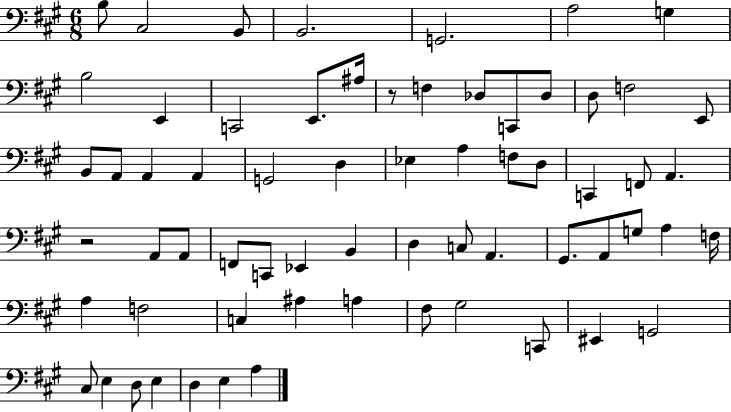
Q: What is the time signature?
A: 6/8